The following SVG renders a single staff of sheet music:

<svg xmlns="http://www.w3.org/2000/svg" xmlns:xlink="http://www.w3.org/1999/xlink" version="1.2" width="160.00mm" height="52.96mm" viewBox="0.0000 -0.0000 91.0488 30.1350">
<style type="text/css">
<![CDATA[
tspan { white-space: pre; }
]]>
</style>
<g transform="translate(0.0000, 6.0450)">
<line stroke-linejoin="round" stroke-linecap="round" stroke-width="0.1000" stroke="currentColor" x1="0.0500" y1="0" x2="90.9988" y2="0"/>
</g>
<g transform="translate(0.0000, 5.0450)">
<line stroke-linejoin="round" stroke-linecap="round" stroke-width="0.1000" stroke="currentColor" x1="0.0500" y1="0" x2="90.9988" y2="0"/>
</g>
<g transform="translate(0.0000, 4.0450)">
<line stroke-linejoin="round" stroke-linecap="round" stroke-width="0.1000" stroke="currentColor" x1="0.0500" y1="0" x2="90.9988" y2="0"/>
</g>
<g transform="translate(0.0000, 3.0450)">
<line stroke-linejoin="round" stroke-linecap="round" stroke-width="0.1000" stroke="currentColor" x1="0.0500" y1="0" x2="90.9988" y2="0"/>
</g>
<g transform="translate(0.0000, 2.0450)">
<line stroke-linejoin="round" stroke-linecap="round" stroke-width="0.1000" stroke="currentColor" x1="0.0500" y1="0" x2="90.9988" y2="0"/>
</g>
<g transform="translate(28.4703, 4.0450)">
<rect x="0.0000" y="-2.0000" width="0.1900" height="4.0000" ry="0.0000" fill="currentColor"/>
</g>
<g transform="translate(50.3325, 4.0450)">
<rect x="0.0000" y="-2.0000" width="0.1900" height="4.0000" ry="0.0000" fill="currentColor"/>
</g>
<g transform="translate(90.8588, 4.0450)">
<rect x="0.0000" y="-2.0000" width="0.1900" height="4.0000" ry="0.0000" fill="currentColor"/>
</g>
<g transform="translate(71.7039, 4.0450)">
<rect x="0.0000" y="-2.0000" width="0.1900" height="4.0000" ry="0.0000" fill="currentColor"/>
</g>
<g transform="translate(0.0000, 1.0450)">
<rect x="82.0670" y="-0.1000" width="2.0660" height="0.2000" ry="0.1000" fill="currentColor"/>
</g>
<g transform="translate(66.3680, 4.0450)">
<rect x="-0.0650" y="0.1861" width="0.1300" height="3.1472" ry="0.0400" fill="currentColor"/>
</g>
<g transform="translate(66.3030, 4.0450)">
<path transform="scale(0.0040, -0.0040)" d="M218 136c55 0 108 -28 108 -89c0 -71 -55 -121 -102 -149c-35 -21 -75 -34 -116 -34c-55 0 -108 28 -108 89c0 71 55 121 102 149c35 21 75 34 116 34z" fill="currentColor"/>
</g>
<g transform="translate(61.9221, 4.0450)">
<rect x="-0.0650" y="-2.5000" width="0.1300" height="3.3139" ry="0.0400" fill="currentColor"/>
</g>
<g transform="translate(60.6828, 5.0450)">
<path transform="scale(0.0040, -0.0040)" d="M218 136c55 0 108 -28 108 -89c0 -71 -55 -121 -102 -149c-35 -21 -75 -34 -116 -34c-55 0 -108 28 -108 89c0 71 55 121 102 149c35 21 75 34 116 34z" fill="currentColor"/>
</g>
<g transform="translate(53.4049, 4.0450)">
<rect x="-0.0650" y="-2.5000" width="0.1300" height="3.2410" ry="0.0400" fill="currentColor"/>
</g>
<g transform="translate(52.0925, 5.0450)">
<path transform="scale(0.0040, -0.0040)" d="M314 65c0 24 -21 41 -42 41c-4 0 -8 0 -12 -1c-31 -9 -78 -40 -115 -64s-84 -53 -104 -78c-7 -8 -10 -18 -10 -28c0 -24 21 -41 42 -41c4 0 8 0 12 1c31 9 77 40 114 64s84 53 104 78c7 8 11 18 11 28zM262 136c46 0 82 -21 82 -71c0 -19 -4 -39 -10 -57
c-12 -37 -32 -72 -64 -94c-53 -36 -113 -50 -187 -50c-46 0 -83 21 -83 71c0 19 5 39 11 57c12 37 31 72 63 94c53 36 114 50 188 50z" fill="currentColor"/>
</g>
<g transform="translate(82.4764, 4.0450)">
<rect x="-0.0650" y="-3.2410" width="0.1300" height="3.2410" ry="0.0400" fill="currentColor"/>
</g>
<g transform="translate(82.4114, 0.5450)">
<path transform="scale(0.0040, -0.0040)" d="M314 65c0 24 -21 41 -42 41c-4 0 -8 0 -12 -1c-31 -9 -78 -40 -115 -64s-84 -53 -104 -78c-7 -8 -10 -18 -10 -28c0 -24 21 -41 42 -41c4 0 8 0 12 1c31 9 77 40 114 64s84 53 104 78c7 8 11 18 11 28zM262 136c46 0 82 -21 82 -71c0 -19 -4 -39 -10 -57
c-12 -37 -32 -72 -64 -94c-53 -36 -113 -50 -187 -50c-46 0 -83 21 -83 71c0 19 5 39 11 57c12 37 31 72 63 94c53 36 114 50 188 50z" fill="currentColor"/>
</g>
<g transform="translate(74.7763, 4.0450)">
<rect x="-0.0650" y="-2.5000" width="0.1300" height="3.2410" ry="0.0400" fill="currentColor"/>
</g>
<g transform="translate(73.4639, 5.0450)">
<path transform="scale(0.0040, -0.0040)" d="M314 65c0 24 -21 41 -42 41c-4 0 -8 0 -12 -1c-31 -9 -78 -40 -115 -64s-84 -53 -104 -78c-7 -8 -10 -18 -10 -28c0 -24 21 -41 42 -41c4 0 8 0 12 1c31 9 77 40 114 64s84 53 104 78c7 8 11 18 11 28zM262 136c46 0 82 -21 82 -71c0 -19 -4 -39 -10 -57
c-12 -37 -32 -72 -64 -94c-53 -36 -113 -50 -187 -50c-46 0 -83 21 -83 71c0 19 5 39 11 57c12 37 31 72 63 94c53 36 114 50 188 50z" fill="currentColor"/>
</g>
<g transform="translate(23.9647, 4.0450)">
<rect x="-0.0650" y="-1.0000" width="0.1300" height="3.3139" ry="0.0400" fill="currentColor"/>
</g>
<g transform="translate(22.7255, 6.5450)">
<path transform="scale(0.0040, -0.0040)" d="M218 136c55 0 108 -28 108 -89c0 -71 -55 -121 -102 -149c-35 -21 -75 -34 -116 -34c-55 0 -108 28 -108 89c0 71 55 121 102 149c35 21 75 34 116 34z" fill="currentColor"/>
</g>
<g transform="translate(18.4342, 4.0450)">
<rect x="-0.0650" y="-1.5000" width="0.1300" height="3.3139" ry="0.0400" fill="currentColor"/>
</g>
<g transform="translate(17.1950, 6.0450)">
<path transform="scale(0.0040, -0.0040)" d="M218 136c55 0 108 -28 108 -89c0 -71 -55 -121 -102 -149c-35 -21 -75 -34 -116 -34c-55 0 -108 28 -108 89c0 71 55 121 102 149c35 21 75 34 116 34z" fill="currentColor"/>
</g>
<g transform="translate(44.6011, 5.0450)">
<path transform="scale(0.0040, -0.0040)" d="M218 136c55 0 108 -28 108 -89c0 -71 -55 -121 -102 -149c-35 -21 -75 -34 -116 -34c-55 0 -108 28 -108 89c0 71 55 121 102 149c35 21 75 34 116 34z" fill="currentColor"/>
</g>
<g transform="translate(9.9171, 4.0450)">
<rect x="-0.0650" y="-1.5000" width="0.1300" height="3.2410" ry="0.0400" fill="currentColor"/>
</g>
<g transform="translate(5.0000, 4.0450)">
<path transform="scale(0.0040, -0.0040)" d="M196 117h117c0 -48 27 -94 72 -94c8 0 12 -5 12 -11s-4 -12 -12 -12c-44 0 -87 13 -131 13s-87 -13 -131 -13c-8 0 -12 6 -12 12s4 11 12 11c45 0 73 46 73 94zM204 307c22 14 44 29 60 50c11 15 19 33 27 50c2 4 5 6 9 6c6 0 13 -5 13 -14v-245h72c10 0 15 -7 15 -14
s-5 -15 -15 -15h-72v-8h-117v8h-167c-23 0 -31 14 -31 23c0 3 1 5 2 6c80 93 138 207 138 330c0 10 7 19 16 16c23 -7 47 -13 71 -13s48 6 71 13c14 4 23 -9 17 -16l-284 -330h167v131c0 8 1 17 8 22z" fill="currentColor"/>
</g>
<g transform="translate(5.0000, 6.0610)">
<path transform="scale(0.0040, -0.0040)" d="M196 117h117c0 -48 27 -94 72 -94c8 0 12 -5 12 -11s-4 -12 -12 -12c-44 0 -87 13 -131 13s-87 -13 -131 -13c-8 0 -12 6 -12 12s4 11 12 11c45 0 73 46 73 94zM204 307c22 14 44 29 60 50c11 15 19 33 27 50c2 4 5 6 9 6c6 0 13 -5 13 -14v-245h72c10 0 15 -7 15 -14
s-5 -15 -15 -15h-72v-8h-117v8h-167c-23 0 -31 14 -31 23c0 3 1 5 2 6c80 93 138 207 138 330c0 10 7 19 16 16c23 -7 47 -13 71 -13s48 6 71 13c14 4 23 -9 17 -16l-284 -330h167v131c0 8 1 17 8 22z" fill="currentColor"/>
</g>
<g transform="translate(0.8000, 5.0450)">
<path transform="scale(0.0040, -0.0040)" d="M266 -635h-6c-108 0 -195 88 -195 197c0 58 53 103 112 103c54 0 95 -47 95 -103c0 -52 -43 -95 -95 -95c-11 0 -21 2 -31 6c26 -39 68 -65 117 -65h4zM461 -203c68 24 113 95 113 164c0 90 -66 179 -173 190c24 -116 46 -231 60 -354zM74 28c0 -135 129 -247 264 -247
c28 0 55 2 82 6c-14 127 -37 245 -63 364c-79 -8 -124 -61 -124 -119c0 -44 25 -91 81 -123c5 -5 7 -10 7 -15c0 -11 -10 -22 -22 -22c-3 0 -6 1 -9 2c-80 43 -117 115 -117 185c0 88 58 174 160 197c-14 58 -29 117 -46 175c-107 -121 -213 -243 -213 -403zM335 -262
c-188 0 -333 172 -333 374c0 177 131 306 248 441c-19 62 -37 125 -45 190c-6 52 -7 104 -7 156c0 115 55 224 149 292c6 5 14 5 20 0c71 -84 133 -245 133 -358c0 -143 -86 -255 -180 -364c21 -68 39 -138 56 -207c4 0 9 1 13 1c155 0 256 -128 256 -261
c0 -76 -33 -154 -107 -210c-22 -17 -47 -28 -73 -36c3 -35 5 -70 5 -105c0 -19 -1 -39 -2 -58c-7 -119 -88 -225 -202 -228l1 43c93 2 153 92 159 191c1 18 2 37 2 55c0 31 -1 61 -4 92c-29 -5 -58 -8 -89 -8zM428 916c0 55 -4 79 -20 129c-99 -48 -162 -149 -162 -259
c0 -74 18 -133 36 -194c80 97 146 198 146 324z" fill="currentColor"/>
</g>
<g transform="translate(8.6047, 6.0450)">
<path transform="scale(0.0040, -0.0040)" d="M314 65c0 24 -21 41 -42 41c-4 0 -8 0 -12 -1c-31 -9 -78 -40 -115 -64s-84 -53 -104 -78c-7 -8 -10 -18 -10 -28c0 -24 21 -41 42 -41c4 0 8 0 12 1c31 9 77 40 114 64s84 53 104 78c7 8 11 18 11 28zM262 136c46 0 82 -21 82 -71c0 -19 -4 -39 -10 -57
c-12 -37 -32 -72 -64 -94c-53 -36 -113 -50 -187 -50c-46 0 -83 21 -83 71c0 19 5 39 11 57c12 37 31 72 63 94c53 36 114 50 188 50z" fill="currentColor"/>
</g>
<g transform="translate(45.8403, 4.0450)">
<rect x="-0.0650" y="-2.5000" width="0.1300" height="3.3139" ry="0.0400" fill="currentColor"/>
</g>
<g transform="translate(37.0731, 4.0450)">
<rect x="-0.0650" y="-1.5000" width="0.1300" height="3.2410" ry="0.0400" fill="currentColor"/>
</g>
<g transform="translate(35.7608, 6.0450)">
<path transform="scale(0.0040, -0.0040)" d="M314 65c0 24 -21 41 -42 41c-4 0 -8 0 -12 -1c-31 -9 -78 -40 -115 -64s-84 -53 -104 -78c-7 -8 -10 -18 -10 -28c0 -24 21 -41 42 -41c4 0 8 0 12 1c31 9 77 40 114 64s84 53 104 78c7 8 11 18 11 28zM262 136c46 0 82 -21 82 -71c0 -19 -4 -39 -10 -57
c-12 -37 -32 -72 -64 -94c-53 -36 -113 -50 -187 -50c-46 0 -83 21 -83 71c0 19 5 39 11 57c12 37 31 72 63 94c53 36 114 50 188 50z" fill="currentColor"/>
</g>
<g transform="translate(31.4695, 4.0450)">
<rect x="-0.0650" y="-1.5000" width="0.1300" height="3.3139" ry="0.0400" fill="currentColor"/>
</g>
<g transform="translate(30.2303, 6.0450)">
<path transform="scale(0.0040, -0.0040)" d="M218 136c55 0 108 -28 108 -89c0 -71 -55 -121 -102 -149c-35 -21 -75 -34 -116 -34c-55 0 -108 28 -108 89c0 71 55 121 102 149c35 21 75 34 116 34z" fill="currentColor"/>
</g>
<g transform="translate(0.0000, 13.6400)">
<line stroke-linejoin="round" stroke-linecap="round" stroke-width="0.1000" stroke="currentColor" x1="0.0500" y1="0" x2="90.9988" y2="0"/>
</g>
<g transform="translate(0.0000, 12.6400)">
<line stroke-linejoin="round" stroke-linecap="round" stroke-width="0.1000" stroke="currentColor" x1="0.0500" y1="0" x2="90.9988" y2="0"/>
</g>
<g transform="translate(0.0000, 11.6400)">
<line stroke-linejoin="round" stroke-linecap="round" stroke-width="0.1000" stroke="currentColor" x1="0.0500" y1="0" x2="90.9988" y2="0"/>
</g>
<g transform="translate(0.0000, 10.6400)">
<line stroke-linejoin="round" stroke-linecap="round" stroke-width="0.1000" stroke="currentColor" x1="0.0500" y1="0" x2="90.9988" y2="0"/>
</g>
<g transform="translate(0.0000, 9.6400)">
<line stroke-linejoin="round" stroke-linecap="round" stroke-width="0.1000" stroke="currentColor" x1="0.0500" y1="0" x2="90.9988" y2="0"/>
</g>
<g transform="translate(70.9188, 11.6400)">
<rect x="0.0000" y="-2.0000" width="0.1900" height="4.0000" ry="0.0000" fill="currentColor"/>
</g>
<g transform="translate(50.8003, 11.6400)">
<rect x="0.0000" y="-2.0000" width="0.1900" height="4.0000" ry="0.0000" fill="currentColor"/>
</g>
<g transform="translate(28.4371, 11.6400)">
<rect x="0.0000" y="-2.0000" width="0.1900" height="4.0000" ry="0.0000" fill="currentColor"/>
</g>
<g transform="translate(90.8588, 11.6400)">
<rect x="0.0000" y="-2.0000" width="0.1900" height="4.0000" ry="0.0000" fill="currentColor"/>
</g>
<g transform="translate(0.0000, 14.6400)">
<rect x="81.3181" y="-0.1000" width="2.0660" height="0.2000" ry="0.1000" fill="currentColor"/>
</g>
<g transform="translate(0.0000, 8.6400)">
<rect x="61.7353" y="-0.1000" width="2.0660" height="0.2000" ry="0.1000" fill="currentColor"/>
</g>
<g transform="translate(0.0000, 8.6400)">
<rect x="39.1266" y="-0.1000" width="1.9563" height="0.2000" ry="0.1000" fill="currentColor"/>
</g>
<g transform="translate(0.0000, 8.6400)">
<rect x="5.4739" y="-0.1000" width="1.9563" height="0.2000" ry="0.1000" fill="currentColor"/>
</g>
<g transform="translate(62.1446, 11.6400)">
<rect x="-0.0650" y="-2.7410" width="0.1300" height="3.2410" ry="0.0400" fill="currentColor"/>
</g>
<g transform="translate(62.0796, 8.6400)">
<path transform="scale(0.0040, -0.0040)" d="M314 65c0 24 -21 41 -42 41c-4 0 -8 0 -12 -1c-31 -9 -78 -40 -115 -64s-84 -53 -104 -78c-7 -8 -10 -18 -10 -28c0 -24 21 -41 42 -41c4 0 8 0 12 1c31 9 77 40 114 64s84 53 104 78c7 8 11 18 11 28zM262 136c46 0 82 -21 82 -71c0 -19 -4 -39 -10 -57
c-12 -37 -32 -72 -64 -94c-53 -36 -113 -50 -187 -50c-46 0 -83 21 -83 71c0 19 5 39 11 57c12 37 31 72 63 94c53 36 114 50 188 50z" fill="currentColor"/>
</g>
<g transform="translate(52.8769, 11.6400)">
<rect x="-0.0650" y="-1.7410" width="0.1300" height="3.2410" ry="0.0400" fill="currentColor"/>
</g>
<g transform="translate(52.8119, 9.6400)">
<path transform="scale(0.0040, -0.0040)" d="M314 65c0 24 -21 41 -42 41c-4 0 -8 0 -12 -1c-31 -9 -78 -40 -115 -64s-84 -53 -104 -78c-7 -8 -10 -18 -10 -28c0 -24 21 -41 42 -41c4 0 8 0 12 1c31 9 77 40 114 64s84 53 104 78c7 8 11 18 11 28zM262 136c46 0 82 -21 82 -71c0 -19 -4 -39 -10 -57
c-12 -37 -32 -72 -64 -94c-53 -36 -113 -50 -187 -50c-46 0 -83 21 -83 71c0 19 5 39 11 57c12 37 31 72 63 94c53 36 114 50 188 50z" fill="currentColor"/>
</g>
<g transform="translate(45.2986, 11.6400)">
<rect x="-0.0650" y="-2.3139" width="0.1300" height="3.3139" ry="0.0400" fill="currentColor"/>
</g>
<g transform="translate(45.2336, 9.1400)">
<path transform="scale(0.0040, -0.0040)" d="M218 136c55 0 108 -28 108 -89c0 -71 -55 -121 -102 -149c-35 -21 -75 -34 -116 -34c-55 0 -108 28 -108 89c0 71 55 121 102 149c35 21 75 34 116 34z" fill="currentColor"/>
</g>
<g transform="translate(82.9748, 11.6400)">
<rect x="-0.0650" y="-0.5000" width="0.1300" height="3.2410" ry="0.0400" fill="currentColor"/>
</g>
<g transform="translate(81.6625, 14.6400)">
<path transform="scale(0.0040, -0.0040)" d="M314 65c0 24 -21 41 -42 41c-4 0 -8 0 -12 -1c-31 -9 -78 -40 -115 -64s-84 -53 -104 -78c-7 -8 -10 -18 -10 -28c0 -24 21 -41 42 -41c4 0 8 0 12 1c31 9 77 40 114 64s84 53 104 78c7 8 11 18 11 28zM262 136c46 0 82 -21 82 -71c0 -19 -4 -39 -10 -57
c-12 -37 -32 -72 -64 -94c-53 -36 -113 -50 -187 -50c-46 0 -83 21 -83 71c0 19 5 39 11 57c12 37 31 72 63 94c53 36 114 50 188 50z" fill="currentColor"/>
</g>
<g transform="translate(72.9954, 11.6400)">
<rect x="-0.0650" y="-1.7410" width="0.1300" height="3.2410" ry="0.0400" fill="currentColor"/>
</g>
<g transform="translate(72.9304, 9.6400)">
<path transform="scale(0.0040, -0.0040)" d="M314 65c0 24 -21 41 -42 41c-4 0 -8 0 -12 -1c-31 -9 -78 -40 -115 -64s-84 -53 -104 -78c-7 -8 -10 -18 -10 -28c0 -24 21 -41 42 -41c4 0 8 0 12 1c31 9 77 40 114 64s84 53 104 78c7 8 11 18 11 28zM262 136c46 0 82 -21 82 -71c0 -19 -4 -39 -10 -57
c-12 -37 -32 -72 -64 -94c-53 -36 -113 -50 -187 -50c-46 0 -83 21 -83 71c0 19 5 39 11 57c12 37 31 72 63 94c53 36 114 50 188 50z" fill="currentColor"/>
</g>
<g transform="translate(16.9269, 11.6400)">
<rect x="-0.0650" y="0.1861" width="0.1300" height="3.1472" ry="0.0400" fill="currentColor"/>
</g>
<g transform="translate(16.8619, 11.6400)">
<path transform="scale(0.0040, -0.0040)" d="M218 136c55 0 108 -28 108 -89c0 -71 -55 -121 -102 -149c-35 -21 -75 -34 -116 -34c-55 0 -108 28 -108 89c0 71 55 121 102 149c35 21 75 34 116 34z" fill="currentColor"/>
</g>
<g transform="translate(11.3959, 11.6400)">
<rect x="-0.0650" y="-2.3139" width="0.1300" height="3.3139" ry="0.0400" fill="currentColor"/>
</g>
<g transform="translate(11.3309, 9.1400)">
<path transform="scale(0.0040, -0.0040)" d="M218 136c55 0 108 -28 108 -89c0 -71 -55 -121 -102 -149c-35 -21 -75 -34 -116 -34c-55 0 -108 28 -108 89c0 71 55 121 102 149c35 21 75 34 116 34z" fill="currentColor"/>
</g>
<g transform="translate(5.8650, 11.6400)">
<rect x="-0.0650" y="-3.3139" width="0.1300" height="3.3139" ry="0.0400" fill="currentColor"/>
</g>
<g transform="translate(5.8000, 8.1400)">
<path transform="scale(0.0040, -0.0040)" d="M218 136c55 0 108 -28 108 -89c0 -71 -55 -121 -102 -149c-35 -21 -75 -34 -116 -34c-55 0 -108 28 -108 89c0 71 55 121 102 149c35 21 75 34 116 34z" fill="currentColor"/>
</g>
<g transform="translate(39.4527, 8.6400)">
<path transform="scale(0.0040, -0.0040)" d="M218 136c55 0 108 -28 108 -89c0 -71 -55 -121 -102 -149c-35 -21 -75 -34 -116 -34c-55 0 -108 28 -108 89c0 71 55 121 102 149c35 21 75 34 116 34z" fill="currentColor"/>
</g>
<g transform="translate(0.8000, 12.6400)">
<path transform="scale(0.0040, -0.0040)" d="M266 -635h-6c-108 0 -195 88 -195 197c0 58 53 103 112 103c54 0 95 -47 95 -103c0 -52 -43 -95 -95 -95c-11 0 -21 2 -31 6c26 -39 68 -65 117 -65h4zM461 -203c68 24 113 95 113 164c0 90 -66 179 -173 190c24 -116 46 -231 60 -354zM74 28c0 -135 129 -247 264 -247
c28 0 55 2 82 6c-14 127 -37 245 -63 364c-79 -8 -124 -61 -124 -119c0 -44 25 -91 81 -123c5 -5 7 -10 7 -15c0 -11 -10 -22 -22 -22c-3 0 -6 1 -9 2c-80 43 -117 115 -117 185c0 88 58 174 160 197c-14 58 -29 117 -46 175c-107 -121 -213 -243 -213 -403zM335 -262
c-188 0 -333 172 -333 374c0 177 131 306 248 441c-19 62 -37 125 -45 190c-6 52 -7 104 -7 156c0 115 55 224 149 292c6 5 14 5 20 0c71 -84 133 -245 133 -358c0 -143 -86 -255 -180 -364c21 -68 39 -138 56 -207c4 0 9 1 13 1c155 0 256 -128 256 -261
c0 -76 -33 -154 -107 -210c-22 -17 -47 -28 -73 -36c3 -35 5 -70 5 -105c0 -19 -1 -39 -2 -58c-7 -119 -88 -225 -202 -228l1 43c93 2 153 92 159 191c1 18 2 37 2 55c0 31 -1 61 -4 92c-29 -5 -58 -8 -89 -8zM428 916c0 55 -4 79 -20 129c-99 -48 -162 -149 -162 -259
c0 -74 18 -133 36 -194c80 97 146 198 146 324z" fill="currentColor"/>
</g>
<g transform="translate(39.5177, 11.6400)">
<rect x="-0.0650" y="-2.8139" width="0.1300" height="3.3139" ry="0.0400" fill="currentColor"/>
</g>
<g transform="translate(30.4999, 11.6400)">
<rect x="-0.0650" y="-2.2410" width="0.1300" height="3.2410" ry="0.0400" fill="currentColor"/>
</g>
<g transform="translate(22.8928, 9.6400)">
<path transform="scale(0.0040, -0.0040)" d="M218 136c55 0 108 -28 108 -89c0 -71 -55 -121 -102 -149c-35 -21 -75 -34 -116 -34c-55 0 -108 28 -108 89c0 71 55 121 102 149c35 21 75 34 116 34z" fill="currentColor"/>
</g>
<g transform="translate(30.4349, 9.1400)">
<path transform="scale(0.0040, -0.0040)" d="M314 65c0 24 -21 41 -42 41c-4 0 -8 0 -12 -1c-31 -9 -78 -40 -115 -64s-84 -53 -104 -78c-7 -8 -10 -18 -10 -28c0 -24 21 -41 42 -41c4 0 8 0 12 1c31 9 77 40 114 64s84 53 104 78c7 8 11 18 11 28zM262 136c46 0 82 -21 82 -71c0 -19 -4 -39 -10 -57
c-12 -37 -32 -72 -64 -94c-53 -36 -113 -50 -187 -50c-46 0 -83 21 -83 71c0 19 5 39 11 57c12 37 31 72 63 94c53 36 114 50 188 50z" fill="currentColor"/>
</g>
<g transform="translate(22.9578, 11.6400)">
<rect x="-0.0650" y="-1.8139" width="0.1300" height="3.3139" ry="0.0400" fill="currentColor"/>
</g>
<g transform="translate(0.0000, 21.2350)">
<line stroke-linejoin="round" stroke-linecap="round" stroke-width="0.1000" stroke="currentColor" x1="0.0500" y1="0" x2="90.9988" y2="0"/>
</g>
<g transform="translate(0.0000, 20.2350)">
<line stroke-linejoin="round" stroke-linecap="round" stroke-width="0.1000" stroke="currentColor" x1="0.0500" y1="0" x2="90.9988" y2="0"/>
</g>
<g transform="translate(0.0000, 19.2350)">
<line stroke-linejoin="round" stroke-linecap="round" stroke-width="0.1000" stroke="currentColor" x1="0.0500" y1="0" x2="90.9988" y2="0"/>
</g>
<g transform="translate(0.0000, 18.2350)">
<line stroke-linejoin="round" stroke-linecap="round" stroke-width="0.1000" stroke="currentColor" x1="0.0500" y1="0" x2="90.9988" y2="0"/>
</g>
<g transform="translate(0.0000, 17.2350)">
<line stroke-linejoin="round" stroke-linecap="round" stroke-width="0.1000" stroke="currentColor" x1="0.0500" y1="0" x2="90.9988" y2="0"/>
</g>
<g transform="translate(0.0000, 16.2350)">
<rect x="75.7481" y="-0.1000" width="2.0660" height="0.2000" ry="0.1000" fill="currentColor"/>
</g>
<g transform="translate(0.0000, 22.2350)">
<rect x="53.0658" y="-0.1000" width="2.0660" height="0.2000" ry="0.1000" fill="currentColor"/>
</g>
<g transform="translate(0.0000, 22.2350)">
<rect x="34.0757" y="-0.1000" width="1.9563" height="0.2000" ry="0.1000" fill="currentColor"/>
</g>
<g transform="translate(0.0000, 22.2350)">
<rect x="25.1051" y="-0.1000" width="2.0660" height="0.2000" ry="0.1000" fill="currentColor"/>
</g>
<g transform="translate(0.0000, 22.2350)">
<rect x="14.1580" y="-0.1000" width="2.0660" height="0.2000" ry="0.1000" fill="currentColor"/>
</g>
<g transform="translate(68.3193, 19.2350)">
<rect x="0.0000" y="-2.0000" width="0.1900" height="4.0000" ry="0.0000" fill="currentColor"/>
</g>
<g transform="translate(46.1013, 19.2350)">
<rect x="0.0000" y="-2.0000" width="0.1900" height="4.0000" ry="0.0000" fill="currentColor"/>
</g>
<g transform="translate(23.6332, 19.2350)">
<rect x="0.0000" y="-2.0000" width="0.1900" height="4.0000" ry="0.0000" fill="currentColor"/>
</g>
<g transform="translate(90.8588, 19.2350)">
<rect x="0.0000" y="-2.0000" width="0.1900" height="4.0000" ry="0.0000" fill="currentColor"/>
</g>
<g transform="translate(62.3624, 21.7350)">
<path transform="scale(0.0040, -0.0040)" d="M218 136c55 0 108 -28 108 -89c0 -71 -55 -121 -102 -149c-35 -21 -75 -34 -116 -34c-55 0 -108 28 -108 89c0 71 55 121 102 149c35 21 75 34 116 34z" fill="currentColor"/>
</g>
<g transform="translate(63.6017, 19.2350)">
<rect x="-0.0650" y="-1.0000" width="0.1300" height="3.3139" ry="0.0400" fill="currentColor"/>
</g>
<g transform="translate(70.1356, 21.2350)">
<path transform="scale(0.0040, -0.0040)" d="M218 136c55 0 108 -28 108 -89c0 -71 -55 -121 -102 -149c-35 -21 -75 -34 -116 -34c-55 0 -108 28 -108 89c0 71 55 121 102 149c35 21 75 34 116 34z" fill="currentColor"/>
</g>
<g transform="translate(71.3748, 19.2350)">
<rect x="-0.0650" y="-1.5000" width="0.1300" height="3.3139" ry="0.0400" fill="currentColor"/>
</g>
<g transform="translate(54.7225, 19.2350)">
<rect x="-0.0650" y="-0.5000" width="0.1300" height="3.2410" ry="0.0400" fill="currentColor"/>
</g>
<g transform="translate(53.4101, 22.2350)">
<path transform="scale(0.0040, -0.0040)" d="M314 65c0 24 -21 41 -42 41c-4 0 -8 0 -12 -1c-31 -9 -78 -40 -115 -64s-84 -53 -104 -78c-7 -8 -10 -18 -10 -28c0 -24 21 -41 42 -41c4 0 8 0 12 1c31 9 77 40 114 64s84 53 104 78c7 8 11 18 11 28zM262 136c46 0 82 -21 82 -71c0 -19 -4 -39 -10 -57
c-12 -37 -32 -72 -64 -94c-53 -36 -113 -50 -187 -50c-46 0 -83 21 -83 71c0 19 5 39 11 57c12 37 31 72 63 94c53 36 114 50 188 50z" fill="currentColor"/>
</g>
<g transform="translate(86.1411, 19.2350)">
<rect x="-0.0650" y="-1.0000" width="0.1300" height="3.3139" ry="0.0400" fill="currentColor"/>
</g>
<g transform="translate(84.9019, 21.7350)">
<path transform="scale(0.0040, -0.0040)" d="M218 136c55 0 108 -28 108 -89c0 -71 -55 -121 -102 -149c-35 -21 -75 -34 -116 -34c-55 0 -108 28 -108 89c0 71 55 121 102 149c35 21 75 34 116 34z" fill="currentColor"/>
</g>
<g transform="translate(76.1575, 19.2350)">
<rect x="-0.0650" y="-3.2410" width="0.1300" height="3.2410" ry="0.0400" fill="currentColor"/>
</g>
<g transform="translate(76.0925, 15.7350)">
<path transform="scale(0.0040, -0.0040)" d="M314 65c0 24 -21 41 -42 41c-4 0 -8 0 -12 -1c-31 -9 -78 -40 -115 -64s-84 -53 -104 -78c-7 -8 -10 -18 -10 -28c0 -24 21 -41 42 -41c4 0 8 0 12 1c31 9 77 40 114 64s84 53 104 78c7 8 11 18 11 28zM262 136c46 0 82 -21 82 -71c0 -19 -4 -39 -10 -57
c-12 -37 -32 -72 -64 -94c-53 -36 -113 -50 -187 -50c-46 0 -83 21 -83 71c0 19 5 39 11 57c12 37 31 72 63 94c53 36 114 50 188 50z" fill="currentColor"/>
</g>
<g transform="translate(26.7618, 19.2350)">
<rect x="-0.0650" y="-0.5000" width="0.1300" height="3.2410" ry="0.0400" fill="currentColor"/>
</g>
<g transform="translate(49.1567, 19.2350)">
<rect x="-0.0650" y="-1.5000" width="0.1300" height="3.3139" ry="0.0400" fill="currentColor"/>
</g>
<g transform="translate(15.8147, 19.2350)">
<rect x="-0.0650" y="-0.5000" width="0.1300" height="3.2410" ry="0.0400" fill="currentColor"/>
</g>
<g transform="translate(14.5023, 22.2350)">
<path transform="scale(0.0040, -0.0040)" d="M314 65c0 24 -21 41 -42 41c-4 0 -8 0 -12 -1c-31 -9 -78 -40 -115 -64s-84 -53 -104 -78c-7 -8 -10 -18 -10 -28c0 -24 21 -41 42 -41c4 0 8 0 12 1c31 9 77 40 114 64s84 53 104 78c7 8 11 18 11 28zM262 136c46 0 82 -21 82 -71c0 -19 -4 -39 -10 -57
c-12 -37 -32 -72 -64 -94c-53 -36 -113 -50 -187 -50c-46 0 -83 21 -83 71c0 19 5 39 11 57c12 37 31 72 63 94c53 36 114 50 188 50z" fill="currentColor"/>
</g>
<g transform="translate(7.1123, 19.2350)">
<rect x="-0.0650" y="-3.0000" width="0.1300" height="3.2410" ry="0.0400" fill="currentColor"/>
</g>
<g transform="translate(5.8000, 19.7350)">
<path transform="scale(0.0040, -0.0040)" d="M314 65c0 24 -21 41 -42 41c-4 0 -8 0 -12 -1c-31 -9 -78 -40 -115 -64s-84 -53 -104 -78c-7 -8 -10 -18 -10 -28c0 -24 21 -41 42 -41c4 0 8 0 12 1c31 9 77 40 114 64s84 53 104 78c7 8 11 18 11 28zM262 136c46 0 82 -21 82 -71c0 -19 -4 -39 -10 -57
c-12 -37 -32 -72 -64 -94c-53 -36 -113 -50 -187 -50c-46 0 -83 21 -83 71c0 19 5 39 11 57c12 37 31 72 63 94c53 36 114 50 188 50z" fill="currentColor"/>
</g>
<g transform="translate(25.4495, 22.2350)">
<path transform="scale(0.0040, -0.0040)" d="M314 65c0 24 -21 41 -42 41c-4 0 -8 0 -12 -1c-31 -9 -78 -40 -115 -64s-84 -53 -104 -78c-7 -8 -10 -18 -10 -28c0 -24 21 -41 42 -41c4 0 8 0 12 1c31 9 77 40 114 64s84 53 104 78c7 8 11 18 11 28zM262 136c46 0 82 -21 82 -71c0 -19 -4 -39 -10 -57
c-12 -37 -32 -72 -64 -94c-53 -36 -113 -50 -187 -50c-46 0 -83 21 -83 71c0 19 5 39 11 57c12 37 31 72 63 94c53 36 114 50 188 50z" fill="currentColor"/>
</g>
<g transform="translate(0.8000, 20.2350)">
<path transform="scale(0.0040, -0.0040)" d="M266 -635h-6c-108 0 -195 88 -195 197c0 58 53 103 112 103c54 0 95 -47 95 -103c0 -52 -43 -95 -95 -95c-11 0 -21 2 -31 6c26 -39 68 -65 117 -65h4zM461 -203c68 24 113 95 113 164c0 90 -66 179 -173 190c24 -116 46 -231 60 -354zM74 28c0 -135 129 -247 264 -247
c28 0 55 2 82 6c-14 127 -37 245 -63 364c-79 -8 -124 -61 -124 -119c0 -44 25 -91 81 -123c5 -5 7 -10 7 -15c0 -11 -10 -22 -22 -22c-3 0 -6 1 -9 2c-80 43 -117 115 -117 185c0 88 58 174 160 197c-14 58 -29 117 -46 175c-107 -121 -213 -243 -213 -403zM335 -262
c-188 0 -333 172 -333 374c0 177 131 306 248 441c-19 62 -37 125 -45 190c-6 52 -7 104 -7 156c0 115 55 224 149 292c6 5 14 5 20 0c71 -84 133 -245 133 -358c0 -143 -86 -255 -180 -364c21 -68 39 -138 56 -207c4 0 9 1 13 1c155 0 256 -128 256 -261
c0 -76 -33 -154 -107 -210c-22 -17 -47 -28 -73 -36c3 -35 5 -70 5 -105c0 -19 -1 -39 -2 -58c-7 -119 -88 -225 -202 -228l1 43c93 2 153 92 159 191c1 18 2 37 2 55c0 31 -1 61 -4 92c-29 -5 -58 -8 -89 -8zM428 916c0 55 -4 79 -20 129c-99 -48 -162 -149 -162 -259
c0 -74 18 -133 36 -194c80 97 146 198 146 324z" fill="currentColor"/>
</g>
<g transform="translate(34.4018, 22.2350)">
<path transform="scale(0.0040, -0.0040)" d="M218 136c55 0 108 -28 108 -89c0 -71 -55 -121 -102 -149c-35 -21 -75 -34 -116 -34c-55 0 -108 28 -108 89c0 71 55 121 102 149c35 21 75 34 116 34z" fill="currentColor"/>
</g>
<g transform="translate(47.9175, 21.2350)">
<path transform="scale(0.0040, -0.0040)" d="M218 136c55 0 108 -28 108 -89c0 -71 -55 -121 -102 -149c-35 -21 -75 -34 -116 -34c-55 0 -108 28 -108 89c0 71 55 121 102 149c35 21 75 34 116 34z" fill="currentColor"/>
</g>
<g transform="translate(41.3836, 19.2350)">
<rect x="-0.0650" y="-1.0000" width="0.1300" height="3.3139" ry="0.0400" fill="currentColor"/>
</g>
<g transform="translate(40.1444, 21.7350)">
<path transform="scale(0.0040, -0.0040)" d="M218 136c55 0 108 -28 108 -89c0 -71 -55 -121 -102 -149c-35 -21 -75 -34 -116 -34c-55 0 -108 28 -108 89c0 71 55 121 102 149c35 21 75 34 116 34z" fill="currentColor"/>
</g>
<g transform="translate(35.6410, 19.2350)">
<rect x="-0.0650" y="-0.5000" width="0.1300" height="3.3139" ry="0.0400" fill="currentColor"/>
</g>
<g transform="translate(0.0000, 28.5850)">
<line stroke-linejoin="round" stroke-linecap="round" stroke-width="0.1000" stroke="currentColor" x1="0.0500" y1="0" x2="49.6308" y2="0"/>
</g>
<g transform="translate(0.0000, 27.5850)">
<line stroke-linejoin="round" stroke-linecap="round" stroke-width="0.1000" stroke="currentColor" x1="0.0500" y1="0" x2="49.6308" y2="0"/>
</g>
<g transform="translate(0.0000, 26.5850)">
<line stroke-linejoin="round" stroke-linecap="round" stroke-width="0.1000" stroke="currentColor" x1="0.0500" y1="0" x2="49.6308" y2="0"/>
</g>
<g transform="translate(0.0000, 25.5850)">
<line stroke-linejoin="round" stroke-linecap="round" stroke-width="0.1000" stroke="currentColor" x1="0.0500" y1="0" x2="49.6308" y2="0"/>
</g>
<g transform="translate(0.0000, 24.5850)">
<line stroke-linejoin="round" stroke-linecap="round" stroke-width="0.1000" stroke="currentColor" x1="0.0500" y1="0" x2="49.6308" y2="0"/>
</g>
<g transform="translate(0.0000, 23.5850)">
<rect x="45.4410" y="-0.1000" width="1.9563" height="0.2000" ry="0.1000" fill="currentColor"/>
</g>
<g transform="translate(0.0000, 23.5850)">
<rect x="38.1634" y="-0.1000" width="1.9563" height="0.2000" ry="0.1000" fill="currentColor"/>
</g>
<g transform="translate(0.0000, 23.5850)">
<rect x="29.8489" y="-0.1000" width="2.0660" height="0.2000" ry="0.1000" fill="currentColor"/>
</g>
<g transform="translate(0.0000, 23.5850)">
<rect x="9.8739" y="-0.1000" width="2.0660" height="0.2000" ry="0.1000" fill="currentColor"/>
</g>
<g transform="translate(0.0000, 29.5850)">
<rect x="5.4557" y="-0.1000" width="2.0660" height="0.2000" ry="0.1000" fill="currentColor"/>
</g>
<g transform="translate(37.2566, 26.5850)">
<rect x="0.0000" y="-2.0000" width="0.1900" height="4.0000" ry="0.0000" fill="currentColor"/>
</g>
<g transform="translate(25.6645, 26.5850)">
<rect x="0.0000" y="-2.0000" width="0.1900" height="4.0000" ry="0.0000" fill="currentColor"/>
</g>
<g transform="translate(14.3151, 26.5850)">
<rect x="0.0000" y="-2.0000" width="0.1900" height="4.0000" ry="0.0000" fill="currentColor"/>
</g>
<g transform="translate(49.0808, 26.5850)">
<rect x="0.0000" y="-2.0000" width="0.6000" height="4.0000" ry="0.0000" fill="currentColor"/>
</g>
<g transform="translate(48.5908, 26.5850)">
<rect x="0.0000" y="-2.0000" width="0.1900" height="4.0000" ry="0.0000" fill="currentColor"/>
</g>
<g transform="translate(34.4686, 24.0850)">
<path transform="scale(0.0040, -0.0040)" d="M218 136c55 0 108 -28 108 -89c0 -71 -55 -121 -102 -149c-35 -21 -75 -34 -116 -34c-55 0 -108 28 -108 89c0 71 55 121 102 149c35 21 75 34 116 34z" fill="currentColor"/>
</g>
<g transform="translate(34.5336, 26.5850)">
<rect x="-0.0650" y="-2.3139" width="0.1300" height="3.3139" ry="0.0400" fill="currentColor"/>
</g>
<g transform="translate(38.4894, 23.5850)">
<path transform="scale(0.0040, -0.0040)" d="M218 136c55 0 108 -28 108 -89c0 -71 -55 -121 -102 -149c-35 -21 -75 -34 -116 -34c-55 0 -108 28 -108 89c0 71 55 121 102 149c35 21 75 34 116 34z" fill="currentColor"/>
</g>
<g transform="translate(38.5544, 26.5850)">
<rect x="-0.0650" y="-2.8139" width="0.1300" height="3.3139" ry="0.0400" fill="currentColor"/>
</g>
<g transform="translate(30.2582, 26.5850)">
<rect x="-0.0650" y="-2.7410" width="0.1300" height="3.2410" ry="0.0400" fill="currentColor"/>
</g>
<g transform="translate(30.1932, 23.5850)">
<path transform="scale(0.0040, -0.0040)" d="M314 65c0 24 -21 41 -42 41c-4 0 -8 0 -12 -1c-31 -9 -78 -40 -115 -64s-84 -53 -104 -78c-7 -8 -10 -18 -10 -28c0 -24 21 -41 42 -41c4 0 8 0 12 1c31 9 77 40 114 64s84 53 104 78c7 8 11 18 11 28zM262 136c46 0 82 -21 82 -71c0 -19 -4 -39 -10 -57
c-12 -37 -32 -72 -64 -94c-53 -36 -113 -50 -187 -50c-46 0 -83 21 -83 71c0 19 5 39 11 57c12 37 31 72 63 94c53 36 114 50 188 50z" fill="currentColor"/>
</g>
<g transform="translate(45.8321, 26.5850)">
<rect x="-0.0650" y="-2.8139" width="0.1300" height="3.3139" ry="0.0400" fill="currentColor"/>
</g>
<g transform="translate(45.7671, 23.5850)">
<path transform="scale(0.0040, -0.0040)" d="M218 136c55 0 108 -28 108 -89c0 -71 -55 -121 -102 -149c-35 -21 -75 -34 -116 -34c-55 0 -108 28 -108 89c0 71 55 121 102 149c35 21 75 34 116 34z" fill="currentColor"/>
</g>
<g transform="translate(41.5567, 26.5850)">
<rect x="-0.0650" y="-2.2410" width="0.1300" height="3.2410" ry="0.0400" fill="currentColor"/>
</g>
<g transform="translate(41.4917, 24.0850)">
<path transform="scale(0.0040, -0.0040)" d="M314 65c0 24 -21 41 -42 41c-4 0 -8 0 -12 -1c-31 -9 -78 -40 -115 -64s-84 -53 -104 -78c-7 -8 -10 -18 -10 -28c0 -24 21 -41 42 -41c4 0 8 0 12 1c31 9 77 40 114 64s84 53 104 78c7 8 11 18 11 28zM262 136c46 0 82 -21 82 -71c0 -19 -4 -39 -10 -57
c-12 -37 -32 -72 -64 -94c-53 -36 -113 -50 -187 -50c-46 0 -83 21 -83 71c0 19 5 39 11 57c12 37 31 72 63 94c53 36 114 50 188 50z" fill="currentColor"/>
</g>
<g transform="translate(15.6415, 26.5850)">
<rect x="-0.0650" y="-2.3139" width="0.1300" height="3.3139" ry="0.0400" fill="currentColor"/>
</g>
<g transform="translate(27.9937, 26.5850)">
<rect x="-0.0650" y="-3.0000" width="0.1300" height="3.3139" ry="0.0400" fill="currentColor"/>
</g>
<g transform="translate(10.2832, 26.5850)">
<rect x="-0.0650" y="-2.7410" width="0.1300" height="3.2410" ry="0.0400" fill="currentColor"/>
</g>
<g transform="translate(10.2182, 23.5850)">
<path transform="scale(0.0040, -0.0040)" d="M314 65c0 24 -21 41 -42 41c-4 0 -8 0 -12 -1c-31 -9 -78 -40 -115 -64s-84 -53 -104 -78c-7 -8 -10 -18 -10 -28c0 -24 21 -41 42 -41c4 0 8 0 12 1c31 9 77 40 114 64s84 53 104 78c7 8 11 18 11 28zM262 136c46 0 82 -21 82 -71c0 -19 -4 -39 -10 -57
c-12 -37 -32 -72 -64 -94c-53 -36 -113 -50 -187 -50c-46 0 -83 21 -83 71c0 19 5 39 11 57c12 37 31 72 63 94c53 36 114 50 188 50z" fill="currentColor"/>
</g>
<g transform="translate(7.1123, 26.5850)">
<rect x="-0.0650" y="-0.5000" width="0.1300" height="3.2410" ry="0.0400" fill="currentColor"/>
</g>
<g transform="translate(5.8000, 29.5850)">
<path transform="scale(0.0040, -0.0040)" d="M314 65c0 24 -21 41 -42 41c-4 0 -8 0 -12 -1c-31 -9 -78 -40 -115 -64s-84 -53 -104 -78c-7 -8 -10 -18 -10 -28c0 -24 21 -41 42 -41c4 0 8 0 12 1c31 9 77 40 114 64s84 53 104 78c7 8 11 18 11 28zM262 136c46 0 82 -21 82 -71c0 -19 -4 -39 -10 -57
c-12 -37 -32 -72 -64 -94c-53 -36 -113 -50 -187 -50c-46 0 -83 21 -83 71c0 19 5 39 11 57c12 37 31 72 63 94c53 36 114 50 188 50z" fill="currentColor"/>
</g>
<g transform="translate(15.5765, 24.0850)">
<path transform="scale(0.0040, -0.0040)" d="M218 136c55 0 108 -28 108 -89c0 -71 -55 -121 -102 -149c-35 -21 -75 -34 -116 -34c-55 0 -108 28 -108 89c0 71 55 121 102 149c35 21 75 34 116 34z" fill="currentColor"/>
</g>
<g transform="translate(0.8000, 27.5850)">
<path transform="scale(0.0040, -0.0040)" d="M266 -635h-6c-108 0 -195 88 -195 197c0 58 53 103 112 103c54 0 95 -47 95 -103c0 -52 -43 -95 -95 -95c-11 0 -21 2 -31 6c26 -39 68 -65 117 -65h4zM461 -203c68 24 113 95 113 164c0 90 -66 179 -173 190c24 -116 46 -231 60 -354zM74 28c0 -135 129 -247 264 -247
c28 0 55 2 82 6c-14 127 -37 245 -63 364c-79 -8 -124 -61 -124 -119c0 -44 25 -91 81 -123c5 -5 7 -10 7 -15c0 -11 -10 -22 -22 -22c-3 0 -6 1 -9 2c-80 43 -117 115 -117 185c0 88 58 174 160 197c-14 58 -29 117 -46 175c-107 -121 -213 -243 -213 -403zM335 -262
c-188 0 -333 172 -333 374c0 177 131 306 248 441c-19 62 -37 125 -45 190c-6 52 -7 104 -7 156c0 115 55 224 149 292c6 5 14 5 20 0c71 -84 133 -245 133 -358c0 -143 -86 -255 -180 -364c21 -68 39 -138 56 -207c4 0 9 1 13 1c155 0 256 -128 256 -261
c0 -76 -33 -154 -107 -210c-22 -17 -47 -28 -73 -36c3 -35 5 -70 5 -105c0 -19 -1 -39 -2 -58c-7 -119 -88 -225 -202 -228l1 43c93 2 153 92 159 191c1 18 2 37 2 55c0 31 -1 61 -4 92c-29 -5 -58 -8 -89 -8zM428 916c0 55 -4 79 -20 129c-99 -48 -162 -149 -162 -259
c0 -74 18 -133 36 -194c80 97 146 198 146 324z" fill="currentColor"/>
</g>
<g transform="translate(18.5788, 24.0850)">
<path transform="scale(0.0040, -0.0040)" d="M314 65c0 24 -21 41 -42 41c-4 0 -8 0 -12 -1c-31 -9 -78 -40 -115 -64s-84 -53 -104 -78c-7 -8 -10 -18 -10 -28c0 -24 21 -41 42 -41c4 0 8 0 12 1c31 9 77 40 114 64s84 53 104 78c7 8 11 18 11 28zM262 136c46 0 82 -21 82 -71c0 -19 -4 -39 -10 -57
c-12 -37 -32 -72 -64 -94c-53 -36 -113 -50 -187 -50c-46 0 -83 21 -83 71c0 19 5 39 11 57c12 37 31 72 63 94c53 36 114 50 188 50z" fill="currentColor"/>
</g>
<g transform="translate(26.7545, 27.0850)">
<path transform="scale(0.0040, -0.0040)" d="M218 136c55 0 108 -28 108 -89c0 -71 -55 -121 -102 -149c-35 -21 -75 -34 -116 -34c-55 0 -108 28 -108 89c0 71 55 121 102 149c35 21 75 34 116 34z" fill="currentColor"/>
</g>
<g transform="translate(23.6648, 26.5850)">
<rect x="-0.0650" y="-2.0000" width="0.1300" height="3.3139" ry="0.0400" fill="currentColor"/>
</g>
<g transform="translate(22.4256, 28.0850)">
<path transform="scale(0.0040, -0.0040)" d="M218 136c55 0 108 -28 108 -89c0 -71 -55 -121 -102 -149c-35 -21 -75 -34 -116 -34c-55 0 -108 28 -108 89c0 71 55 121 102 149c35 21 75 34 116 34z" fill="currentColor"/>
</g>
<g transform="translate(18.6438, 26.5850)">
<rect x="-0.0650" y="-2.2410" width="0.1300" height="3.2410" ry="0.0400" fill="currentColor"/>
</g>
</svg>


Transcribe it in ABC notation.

X:1
T:
M:4/4
L:1/8
K:C
E4 E2 D2 | E2 E4 G2 | G4 G2 B2 | G4 b4 |
b2 g2 B2 f2 | g4 a2 g2 | f4 a4 | f4 C4 |
A4 C4 | C4 C2 D2 | E2 C4 D2 | E2 b4 D2 |
C4 a4 | g2 g4 F2 | A2 a4 g2 | a2 g4 a2 |]